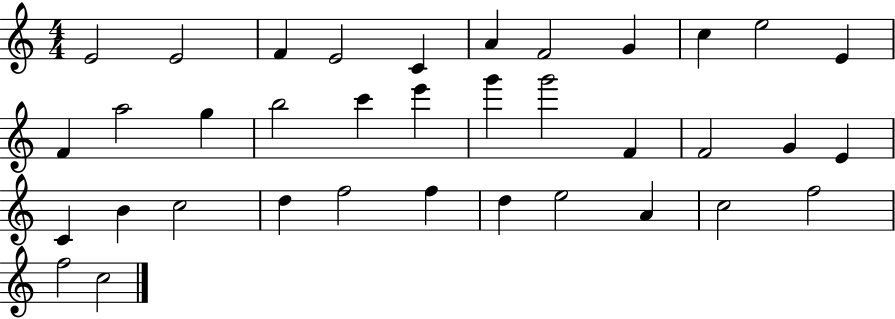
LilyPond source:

{
  \clef treble
  \numericTimeSignature
  \time 4/4
  \key c \major
  e'2 e'2 | f'4 e'2 c'4 | a'4 f'2 g'4 | c''4 e''2 e'4 | \break f'4 a''2 g''4 | b''2 c'''4 e'''4 | g'''4 g'''2 f'4 | f'2 g'4 e'4 | \break c'4 b'4 c''2 | d''4 f''2 f''4 | d''4 e''2 a'4 | c''2 f''2 | \break f''2 c''2 | \bar "|."
}